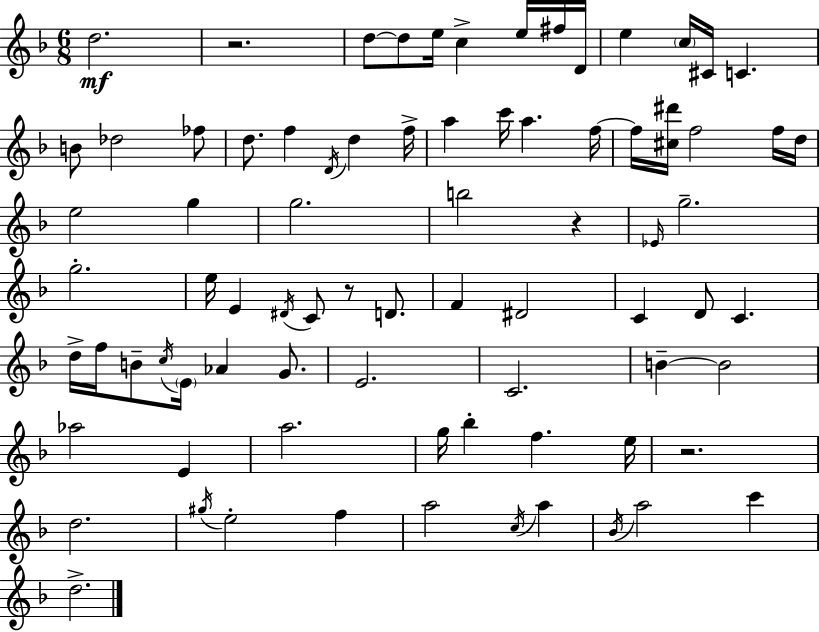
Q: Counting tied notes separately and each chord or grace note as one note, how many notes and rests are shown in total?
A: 79